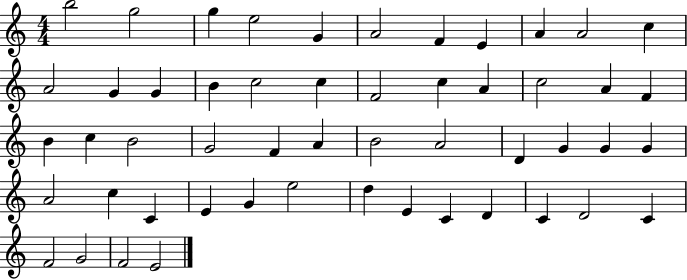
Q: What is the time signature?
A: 4/4